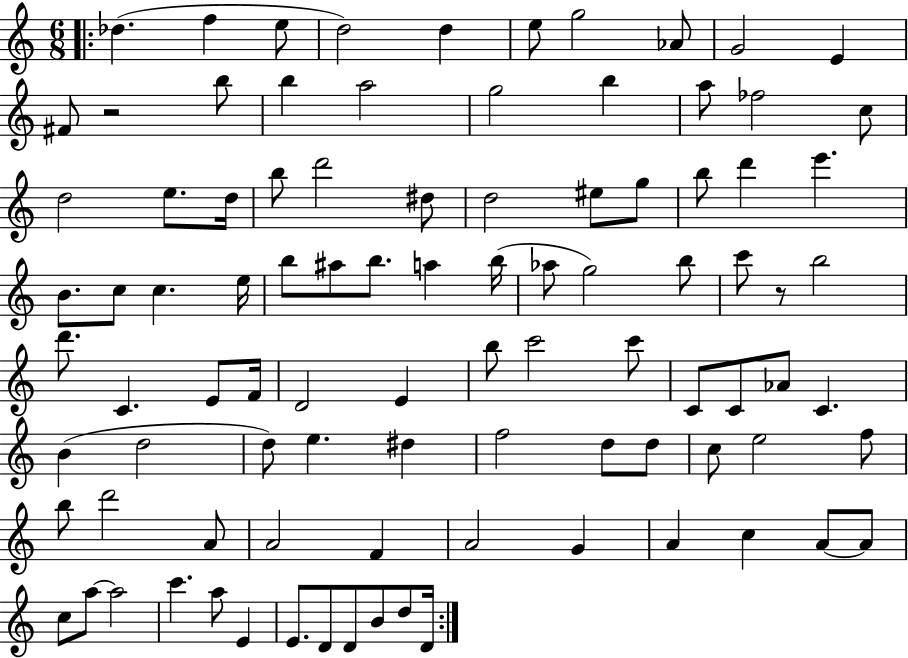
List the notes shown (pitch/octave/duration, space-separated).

Db5/q. F5/q E5/e D5/h D5/q E5/e G5/h Ab4/e G4/h E4/q F#4/e R/h B5/e B5/q A5/h G5/h B5/q A5/e Fb5/h C5/e D5/h E5/e. D5/s B5/e D6/h D#5/e D5/h E#5/e G5/e B5/e D6/q E6/q. B4/e. C5/e C5/q. E5/s B5/e A#5/e B5/e. A5/q B5/s Ab5/e G5/h B5/e C6/e R/e B5/h D6/e. C4/q. E4/e F4/s D4/h E4/q B5/e C6/h C6/e C4/e C4/e Ab4/e C4/q. B4/q D5/h D5/e E5/q. D#5/q F5/h D5/e D5/e C5/e E5/h F5/e B5/e D6/h A4/e A4/h F4/q A4/h G4/q A4/q C5/q A4/e A4/e C5/e A5/e A5/h C6/q. A5/e E4/q E4/e. D4/e D4/e B4/e D5/e D4/s